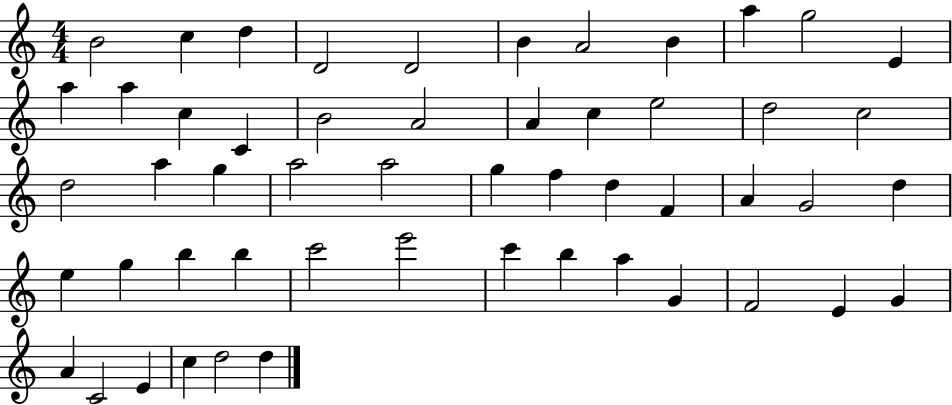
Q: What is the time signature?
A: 4/4